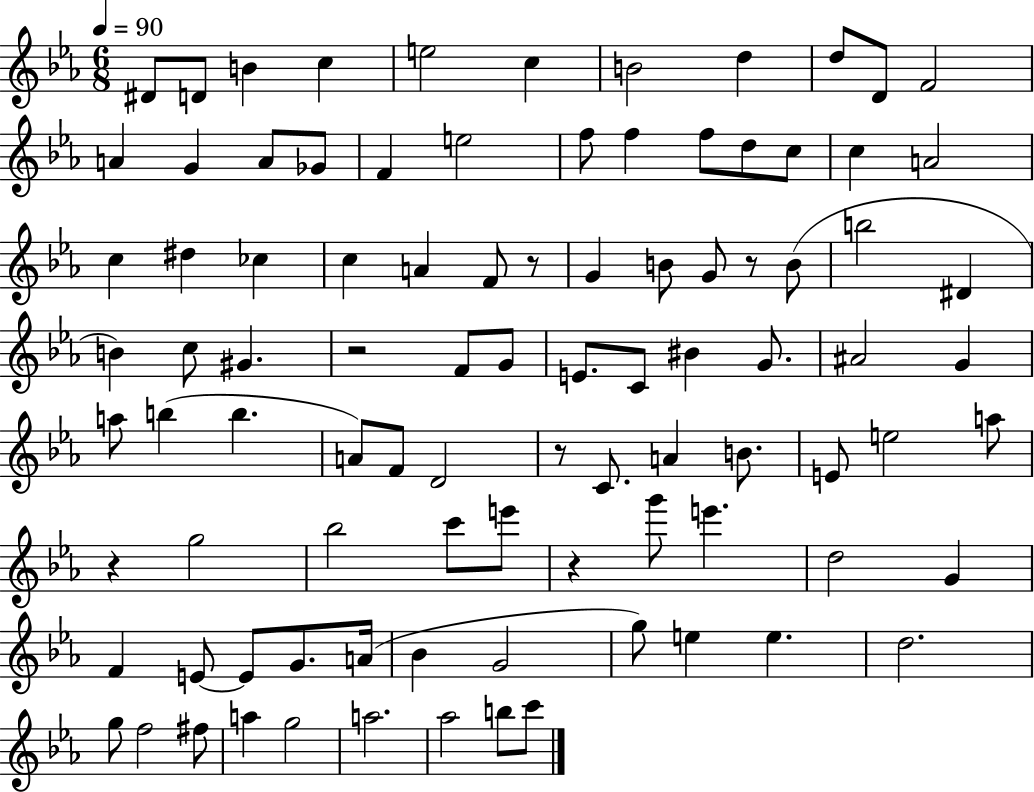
X:1
T:
M:6/8
L:1/8
Q:1/4=90
K:Eb
^D =D =B2 c2 | =e4 c2 | =B4 d2 | d D F4 |
=A2 G2 =A _G | F2 =e4 | f f2 f d c | c2 =A4 |
c2 ^d2 _c2 | c2 =A2 F z | G2 =B G z (=B | =b4 ^D2 |
=B2) c ^G3 | z4 F G | =E3/2 C ^B2 G3/2 | ^A4 G2 |
=a (=b2 =b3 | =A) F D4 | z C3/2 =A2 =B3/2 | =E =e4 =a |
z2 g4 | b4 c' =e' | z2 g' =e'3 | d4 G2 |
F2 =E- =E G3/2 (=A/2 | B2 G4 | g) =e2 =e3 | d6 |
g f4 ^f | =a2 g4 | =a6 | a4 =b c' |]